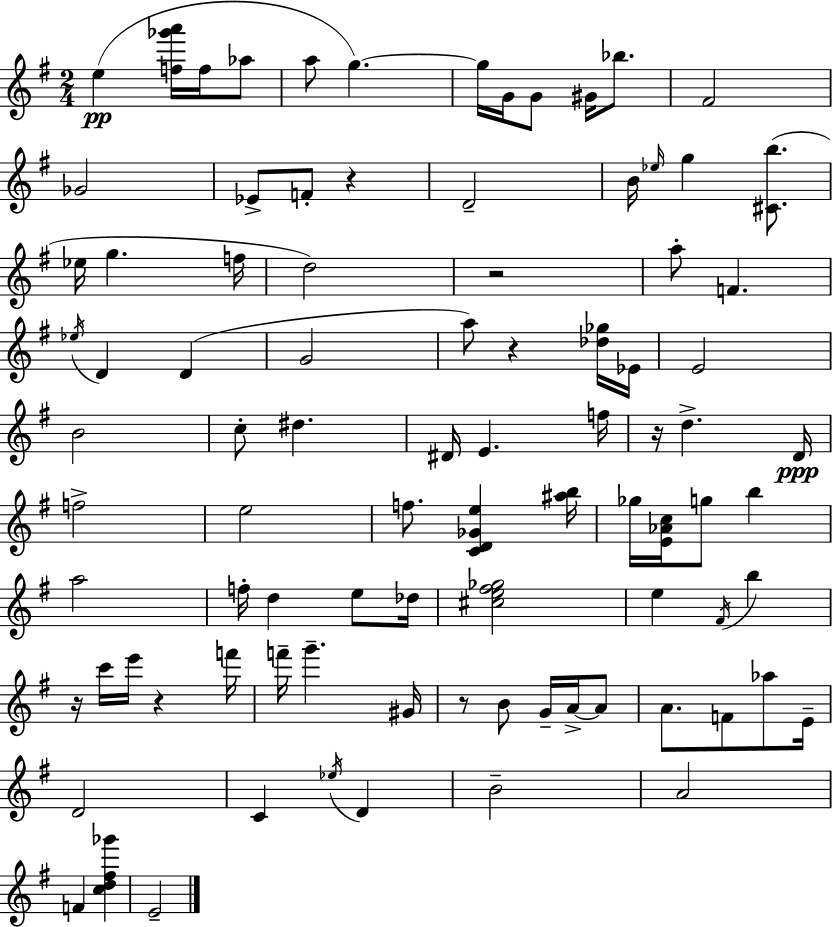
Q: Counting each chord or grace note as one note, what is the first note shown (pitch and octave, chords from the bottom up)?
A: E5